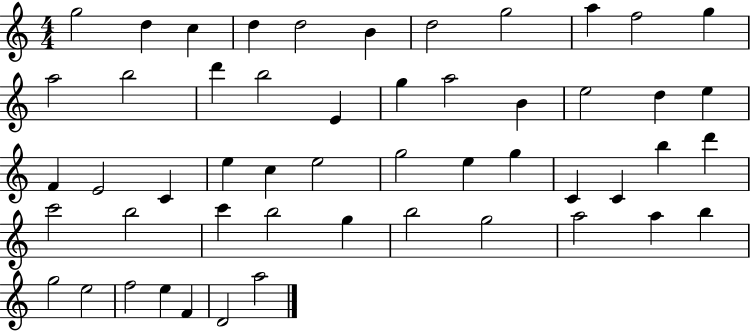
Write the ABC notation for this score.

X:1
T:
M:4/4
L:1/8
K:C
g4 d2 c2 | d2 d4 B2 | d4 g4 | a2 f4 g2 |
a4 b4 | d'2 b4 E2 | g2 a4 B2 | e4 d2 e2 |
F2 E4 C2 | e2 c2 e4 | g4 e2 g2 | C2 C2 b2 d'2 |
c'4 b4 | c'2 b4 g2 | b4 g4 | a4 a2 b2 |
g4 e4 | f4 e2 F2 | D4 a4 |]